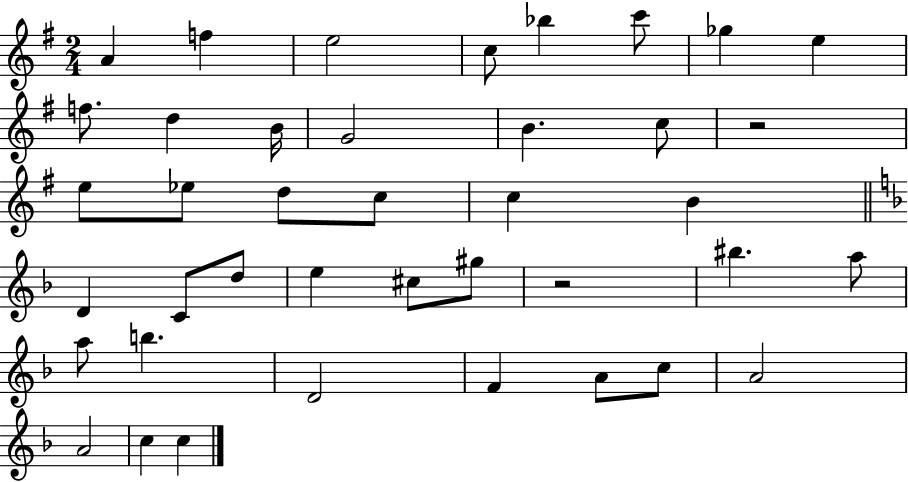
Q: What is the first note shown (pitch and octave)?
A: A4